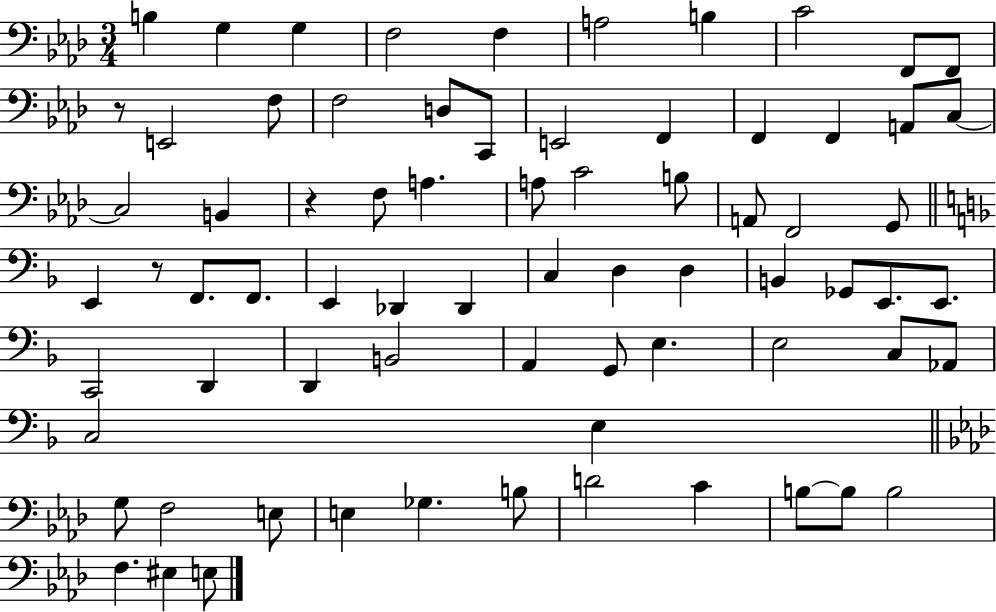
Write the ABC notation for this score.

X:1
T:
M:3/4
L:1/8
K:Ab clef=bass
=B,2 G,2 G,2 | F,4 F,2 | =A,4 =B,2 | C4 F,, F,, |
z =E,,4 F, | F,4 =D, C,, | =E,,4 F,,2 | F,,2 F,,2 =A,, C,- |
C,4 =B,,2 | z2 F, =A,3 | =A, C4 =B, | =A,, F,,4 G,, ||
K:Dm clef=bass
E,,2 z F,,3/2 F,,3/2 | E,,2 _D,,2 _D,,2 | C,2 D,2 D,2 | =B,,2 _G,, E,,3/2 E,,3/2 |
C,,4 D,,2 | D,,2 =B,,4 | A,,2 G,, E,3 | E,4 C, _A,, |
C,4 E,2 ||
K:Ab clef=bass
G, F,4 =E, | =E,2 _G,3 =B, | =D4 C2 | =B,- =B, =B,4 |
F,3 ^E,2 =E, |]